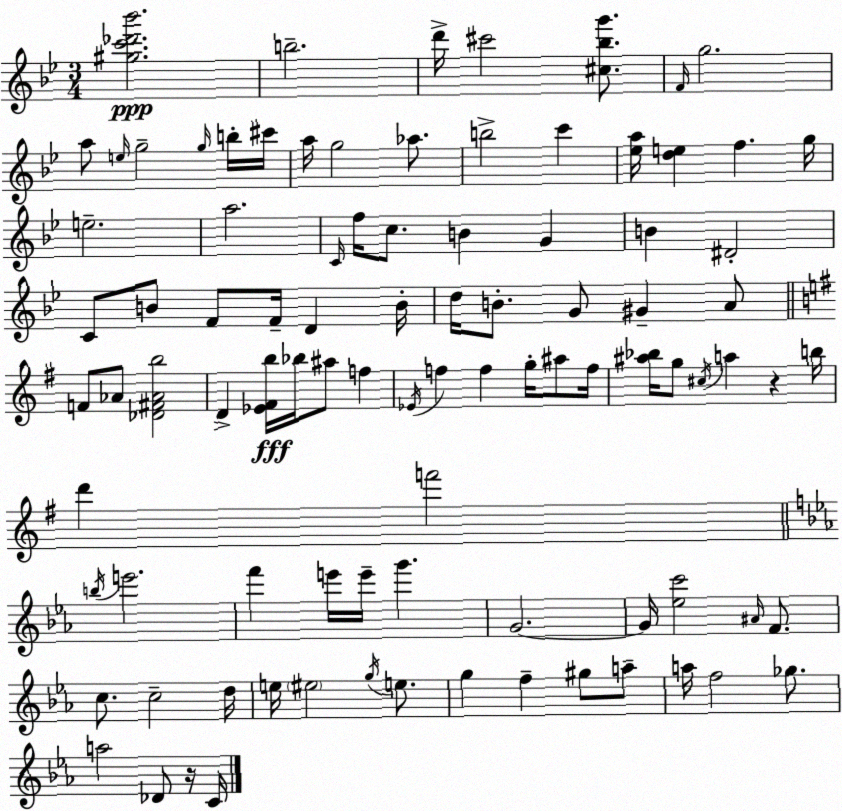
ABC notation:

X:1
T:
M:3/4
L:1/8
K:Gm
!ppp![^gc'_d'b']6 | !tenuto!=b6 | !accent!d'/2 ^c'4 [^cbg']3/2 | {F/2} g6 |
a {=e/2} !tenuto!g4 {g/2} .=b/2 ^c'/2 | a/2 g4 _a3/2 | !accent!=b4 c'2 | [ea]/2 [d=e]2 f3 g/2 |
!tenuto!=e6 | a6 | {C/2} f/2 c3/2 =B2 G2 | =B2 .^D4 |
C =B F !tenuto!F/2 D2 .=B/2 | d/2 .=B3/2 G !tenuto!^G2 A ||
K:G
=F _A [_D^F_Ab]4 | !accent!D2 !fff![_EFb]/2 _b/2 ^a =f2 | {/_E/2} =f2 =f2 .g/2 ^a =f/2 | [^a_b]/2 g {/^c/2} =a2 z2 =b/2 |
d'2 =f'4 ||
K:Cm
{/=b/2} =e'6 | f'2 =e'/2 !tenuto!=e'/2 g'3 | G6- | G/2 [ec']4 {^A/2} F3/2 |
c3/2 !tenuto!c4 d/2 | =e/2 ^e4 {/g/2} =e3/2 | g2 !tenuto!f2 ^g !tenuto!=a | =a/2 f4 _g3/2 |
=a4 _D z/2 C/2 |]